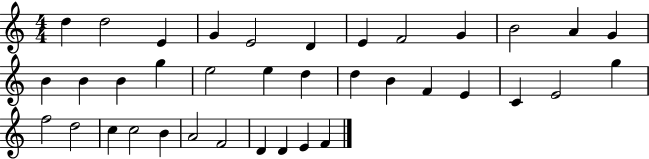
D5/q D5/h E4/q G4/q E4/h D4/q E4/q F4/h G4/q B4/h A4/q G4/q B4/q B4/q B4/q G5/q E5/h E5/q D5/q D5/q B4/q F4/q E4/q C4/q E4/h G5/q F5/h D5/h C5/q C5/h B4/q A4/h F4/h D4/q D4/q E4/q F4/q